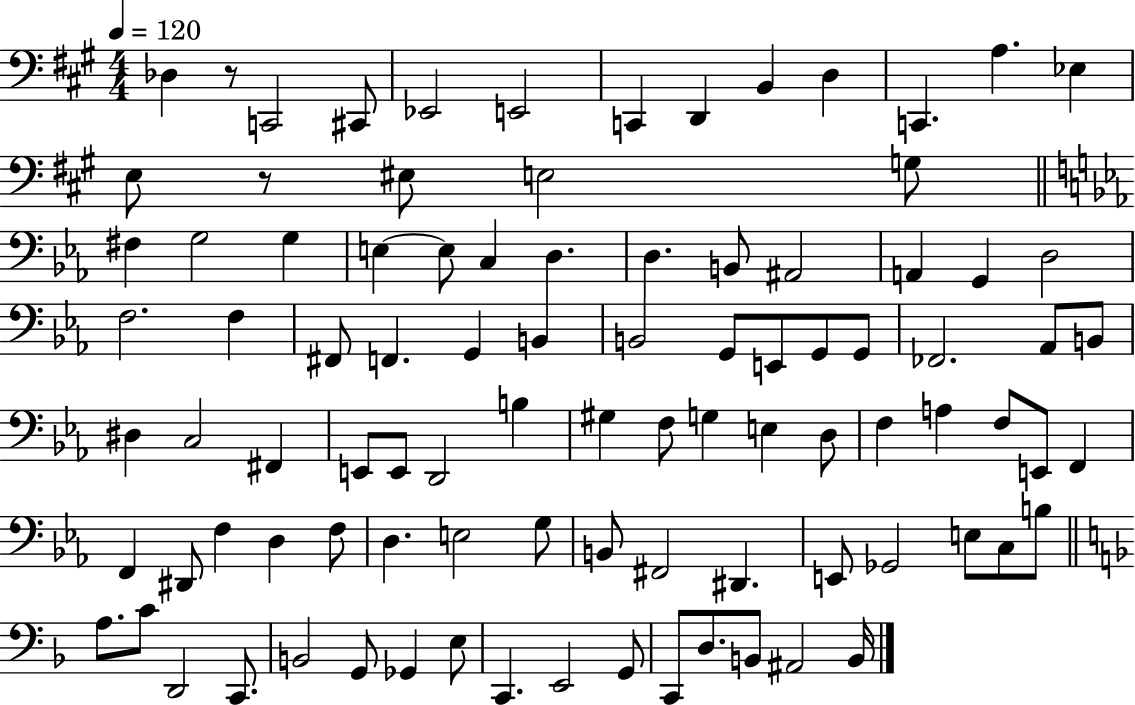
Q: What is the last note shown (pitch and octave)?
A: B2